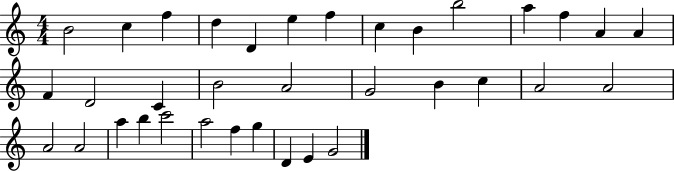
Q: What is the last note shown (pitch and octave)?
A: G4